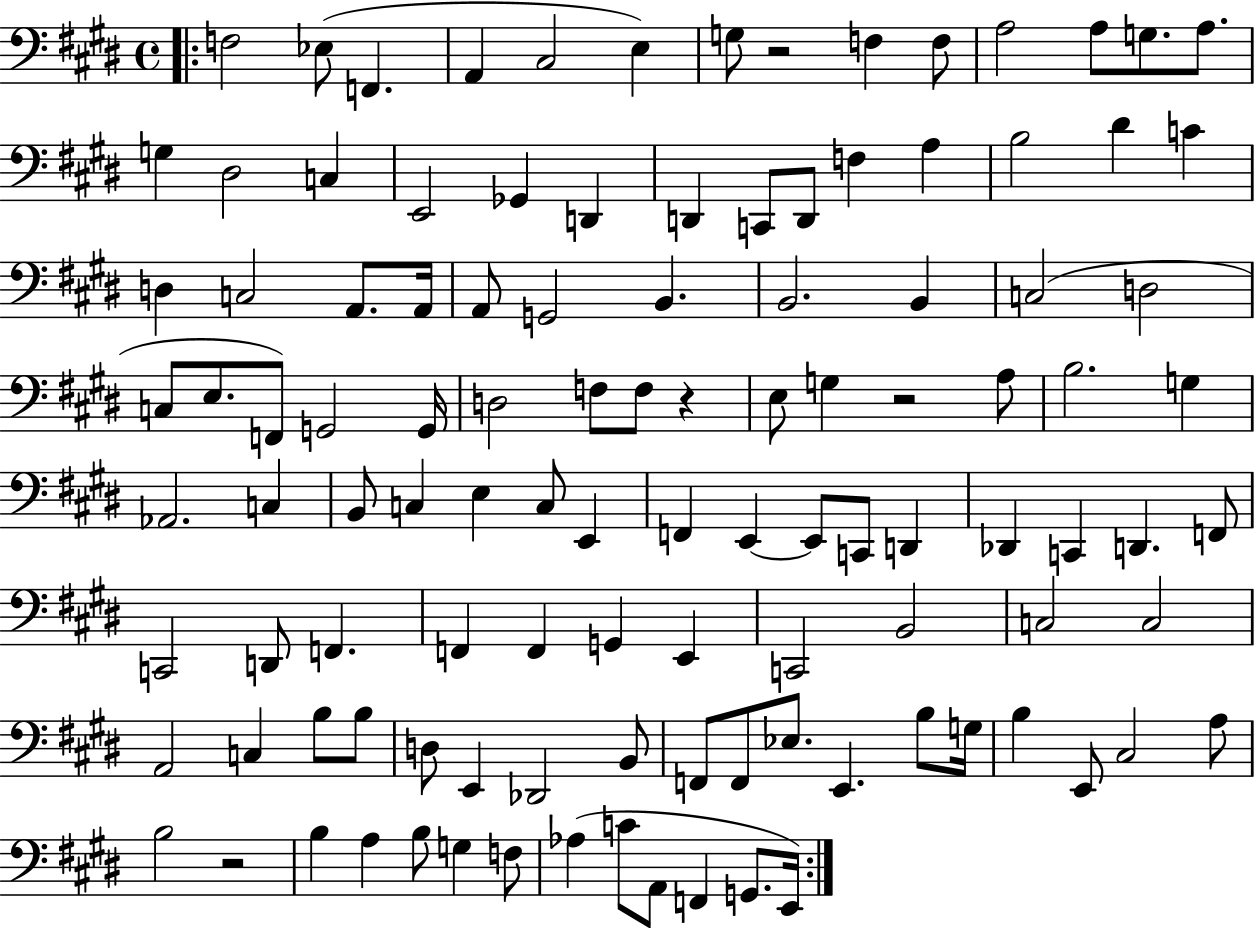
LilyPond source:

{
  \clef bass
  \time 4/4
  \defaultTimeSignature
  \key e \major
  \repeat volta 2 { \bar ".|:" f2 ees8( f,4. | a,4 cis2 e4) | g8 r2 f4 f8 | a2 a8 g8. a8. | \break g4 dis2 c4 | e,2 ges,4 d,4 | d,4 c,8 d,8 f4 a4 | b2 dis'4 c'4 | \break d4 c2 a,8. a,16 | a,8 g,2 b,4. | b,2. b,4 | c2( d2 | \break c8 e8. f,8) g,2 g,16 | d2 f8 f8 r4 | e8 g4 r2 a8 | b2. g4 | \break aes,2. c4 | b,8 c4 e4 c8 e,4 | f,4 e,4~ e,8 c,8 d,4 | des,4 c,4 d,4. f,8 | \break c,2 d,8 f,4. | f,4 f,4 g,4 e,4 | c,2 b,2 | c2 c2 | \break a,2 c4 b8 b8 | d8 e,4 des,2 b,8 | f,8 f,8 ees8. e,4. b8 g16 | b4 e,8 cis2 a8 | \break b2 r2 | b4 a4 b8 g4 f8 | aes4( c'8 a,8 f,4 g,8. e,16) | }
}